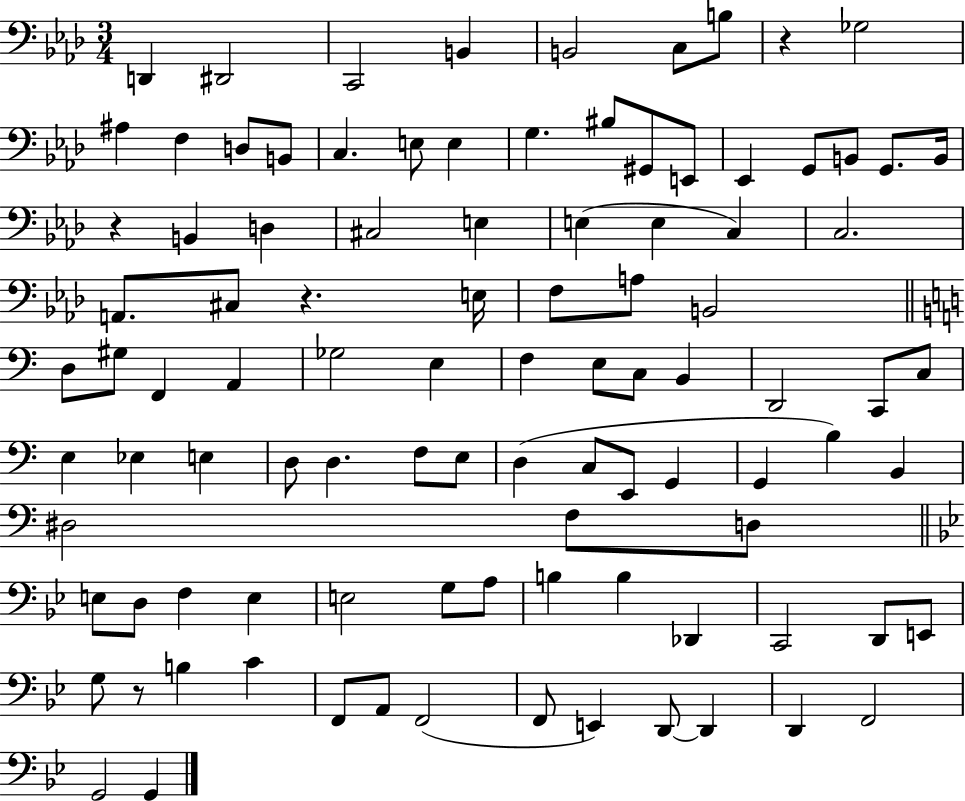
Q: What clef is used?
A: bass